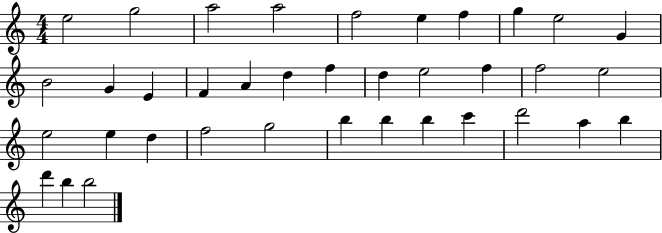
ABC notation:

X:1
T:
M:4/4
L:1/8
K:C
e4 g4 | a4 a4 | f4 e2 f2 | g2 e4 G2 |
B4 G2 E2 | F2 A2 d2 f2 | d2 e4 f2 | f4 e4 |
e4 e2 d2 | f4 g4 | b2 b2 b2 c'2 | d'4 a2 b2 |
d'2 b2 b4 |]